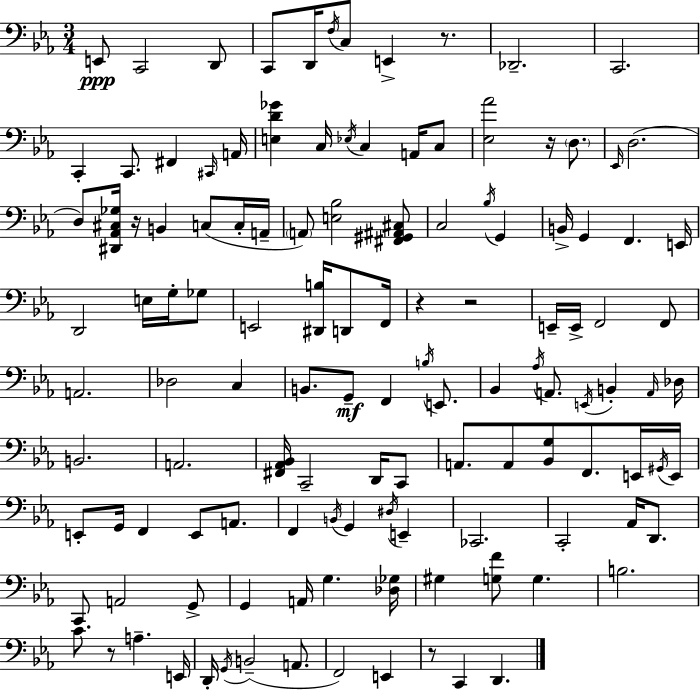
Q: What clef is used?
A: bass